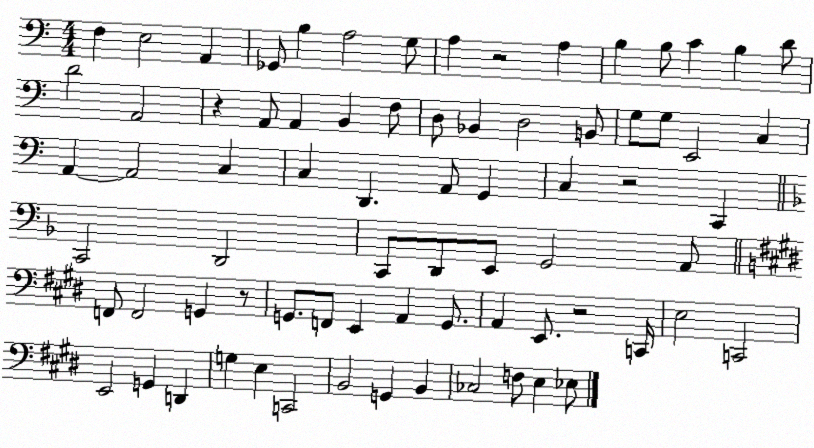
X:1
T:
M:4/4
L:1/8
K:C clef=bass
F,2 E,4 A,,2 | _G,, B,2 A,4 =G, | A,2 z4 A,2 | B,2 B, C2 B,2 D |
D4 A,,4 | z2 A,, A,,2 B,,2 F, | D, _B,,2 D,4 =B,, | G, G, E,,4 C,2 |
A,,2- A,,4 C,2 | C,2 D,,3 A,, G,,2 | C,2 z4 C,,2 ||
K:Dm clef=bass
C,,4 D,,4 | C,, D,, E,, G,,4 A,, ||
K:E clef=bass
=F,, =F,,4 =G,,2 z | =G,,3/2 =F,, E,,2 A,,2 =G,,3/2 | A,,2 E,,3/2 z4 =C,,/2 | E,4 =C,,4 |
E,,4 =G,,2 =D,,2 | =G,2 E,2 =C,,4 | B,,4 =G,,2 B,,2 | _C,4 =F, E,2 _E, |]